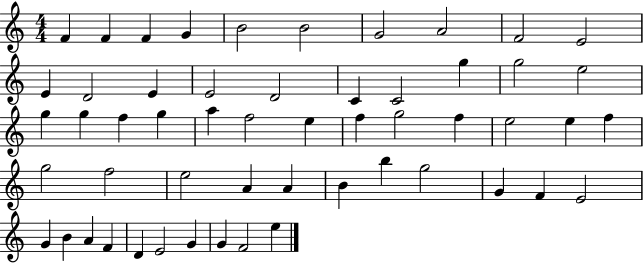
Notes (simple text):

F4/q F4/q F4/q G4/q B4/h B4/h G4/h A4/h F4/h E4/h E4/q D4/h E4/q E4/h D4/h C4/q C4/h G5/q G5/h E5/h G5/q G5/q F5/q G5/q A5/q F5/h E5/q F5/q G5/h F5/q E5/h E5/q F5/q G5/h F5/h E5/h A4/q A4/q B4/q B5/q G5/h G4/q F4/q E4/h G4/q B4/q A4/q F4/q D4/q E4/h G4/q G4/q F4/h E5/q